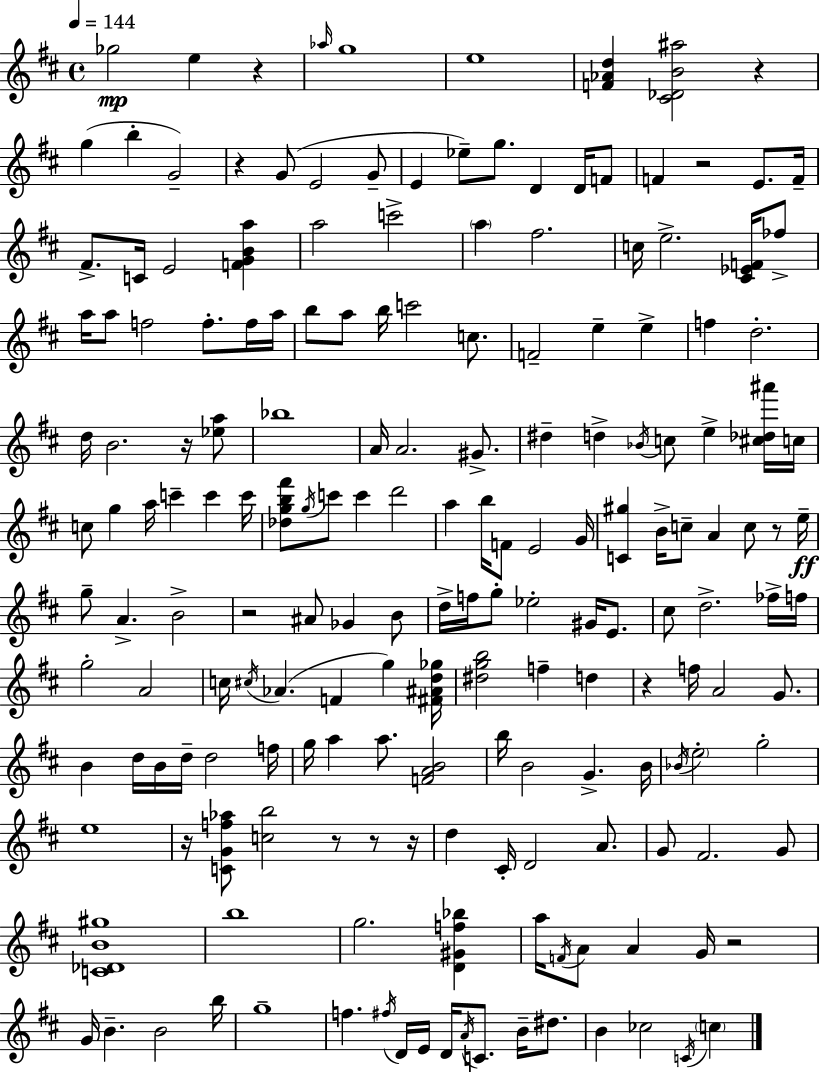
Gb5/h E5/q R/q {Ab5/s} G5/w E5/w [F4,Ab4,D5]/q [C#4,Db4,B4,A#5]/h R/q G5/q B5/q G4/h R/q G4/e E4/h G4/e E4/q Eb5/e G5/e. D4/q D4/s F4/e F4/q R/h E4/e. F4/s F#4/e. C4/s E4/h [F4,G4,B4,A5]/q A5/h C6/h A5/q F#5/h. C5/s E5/h. [C#4,Eb4,F4]/s Fb5/e A5/s A5/e F5/h F5/e. F5/s A5/s B5/e A5/e B5/s C6/h C5/e. F4/h E5/q E5/q F5/q D5/h. D5/s B4/h. R/s [Eb5,A5]/e Bb5/w A4/s A4/h. G#4/e. D#5/q D5/q {Bb4/s} C5/e E5/q [C#5,Db5,A#6]/s C5/s C5/e G5/q A5/s C6/q C6/q C6/s [Db5,G5,B5,F#6]/e {G5/s} C6/e C6/q D6/h A5/q B5/s F4/e E4/h G4/s [C4,G#5]/q B4/s C5/e A4/q C5/e R/e E5/s G5/e A4/q. B4/h R/h A#4/e Gb4/q B4/e D5/s F5/s G5/e Eb5/h G#4/s E4/e. C#5/e D5/h. Fb5/s F5/s G5/h A4/h C5/s {C#5/s} Ab4/q. F4/q G5/q [F#4,A#4,D5,Gb5]/s [D#5,G5,B5]/h F5/q D5/q R/q F5/s A4/h G4/e. B4/q D5/s B4/s D5/s D5/h F5/s G5/s A5/q A5/e. [F4,A4,B4]/h B5/s B4/h G4/q. B4/s {Bb4/s} E5/h G5/h E5/w R/s [C4,G4,F5,Ab5]/e [C5,B5]/h R/e R/e R/s D5/q C#4/s D4/h A4/e. G4/e F#4/h. G4/e [C4,Db4,B4,G#5]/w B5/w G5/h. [D4,G#4,F5,Bb5]/q A5/s {F4/s} A4/e A4/q G4/s R/h G4/s B4/q. B4/h B5/s G5/w F5/q. {F#5/s} D4/s E4/s D4/s {A4/s} C4/e. B4/s D#5/e. B4/q Cb5/h {C4/s} C5/q